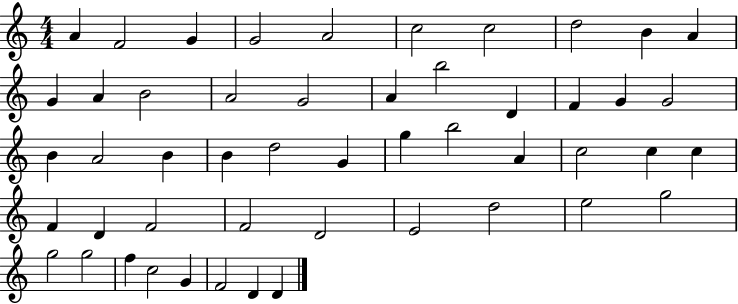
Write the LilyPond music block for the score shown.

{
  \clef treble
  \numericTimeSignature
  \time 4/4
  \key c \major
  a'4 f'2 g'4 | g'2 a'2 | c''2 c''2 | d''2 b'4 a'4 | \break g'4 a'4 b'2 | a'2 g'2 | a'4 b''2 d'4 | f'4 g'4 g'2 | \break b'4 a'2 b'4 | b'4 d''2 g'4 | g''4 b''2 a'4 | c''2 c''4 c''4 | \break f'4 d'4 f'2 | f'2 d'2 | e'2 d''2 | e''2 g''2 | \break g''2 g''2 | f''4 c''2 g'4 | f'2 d'4 d'4 | \bar "|."
}